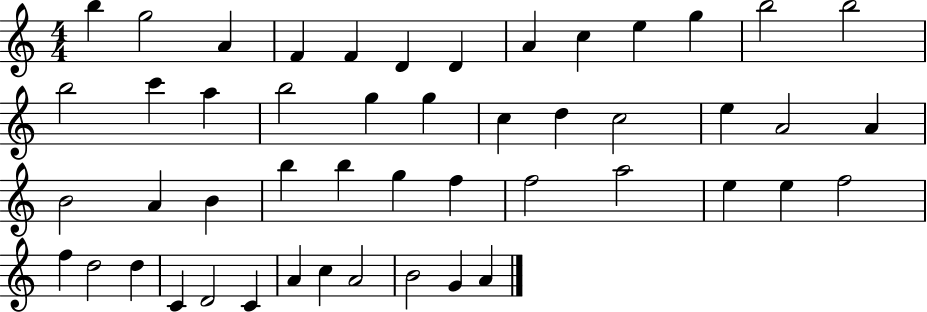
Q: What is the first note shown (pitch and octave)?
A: B5